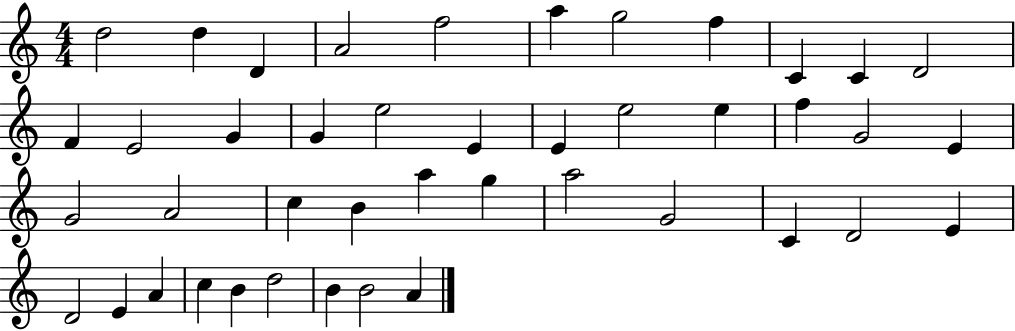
D5/h D5/q D4/q A4/h F5/h A5/q G5/h F5/q C4/q C4/q D4/h F4/q E4/h G4/q G4/q E5/h E4/q E4/q E5/h E5/q F5/q G4/h E4/q G4/h A4/h C5/q B4/q A5/q G5/q A5/h G4/h C4/q D4/h E4/q D4/h E4/q A4/q C5/q B4/q D5/h B4/q B4/h A4/q